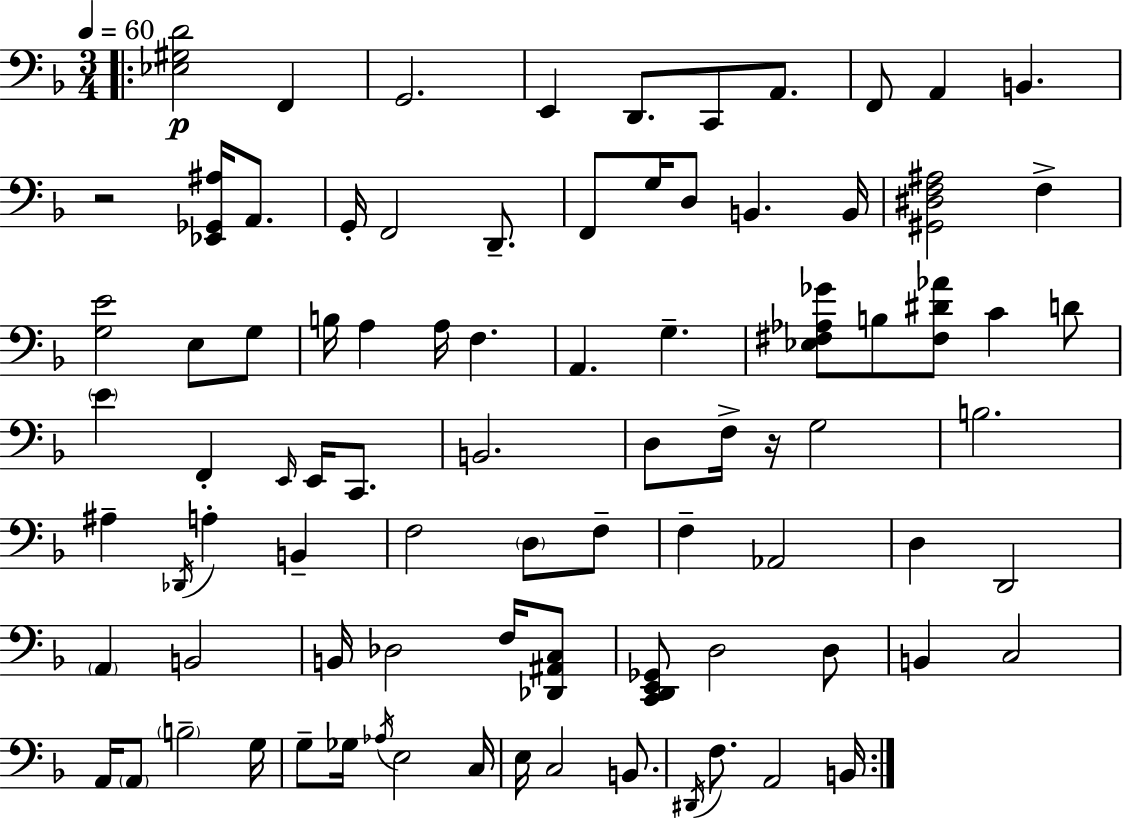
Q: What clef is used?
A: bass